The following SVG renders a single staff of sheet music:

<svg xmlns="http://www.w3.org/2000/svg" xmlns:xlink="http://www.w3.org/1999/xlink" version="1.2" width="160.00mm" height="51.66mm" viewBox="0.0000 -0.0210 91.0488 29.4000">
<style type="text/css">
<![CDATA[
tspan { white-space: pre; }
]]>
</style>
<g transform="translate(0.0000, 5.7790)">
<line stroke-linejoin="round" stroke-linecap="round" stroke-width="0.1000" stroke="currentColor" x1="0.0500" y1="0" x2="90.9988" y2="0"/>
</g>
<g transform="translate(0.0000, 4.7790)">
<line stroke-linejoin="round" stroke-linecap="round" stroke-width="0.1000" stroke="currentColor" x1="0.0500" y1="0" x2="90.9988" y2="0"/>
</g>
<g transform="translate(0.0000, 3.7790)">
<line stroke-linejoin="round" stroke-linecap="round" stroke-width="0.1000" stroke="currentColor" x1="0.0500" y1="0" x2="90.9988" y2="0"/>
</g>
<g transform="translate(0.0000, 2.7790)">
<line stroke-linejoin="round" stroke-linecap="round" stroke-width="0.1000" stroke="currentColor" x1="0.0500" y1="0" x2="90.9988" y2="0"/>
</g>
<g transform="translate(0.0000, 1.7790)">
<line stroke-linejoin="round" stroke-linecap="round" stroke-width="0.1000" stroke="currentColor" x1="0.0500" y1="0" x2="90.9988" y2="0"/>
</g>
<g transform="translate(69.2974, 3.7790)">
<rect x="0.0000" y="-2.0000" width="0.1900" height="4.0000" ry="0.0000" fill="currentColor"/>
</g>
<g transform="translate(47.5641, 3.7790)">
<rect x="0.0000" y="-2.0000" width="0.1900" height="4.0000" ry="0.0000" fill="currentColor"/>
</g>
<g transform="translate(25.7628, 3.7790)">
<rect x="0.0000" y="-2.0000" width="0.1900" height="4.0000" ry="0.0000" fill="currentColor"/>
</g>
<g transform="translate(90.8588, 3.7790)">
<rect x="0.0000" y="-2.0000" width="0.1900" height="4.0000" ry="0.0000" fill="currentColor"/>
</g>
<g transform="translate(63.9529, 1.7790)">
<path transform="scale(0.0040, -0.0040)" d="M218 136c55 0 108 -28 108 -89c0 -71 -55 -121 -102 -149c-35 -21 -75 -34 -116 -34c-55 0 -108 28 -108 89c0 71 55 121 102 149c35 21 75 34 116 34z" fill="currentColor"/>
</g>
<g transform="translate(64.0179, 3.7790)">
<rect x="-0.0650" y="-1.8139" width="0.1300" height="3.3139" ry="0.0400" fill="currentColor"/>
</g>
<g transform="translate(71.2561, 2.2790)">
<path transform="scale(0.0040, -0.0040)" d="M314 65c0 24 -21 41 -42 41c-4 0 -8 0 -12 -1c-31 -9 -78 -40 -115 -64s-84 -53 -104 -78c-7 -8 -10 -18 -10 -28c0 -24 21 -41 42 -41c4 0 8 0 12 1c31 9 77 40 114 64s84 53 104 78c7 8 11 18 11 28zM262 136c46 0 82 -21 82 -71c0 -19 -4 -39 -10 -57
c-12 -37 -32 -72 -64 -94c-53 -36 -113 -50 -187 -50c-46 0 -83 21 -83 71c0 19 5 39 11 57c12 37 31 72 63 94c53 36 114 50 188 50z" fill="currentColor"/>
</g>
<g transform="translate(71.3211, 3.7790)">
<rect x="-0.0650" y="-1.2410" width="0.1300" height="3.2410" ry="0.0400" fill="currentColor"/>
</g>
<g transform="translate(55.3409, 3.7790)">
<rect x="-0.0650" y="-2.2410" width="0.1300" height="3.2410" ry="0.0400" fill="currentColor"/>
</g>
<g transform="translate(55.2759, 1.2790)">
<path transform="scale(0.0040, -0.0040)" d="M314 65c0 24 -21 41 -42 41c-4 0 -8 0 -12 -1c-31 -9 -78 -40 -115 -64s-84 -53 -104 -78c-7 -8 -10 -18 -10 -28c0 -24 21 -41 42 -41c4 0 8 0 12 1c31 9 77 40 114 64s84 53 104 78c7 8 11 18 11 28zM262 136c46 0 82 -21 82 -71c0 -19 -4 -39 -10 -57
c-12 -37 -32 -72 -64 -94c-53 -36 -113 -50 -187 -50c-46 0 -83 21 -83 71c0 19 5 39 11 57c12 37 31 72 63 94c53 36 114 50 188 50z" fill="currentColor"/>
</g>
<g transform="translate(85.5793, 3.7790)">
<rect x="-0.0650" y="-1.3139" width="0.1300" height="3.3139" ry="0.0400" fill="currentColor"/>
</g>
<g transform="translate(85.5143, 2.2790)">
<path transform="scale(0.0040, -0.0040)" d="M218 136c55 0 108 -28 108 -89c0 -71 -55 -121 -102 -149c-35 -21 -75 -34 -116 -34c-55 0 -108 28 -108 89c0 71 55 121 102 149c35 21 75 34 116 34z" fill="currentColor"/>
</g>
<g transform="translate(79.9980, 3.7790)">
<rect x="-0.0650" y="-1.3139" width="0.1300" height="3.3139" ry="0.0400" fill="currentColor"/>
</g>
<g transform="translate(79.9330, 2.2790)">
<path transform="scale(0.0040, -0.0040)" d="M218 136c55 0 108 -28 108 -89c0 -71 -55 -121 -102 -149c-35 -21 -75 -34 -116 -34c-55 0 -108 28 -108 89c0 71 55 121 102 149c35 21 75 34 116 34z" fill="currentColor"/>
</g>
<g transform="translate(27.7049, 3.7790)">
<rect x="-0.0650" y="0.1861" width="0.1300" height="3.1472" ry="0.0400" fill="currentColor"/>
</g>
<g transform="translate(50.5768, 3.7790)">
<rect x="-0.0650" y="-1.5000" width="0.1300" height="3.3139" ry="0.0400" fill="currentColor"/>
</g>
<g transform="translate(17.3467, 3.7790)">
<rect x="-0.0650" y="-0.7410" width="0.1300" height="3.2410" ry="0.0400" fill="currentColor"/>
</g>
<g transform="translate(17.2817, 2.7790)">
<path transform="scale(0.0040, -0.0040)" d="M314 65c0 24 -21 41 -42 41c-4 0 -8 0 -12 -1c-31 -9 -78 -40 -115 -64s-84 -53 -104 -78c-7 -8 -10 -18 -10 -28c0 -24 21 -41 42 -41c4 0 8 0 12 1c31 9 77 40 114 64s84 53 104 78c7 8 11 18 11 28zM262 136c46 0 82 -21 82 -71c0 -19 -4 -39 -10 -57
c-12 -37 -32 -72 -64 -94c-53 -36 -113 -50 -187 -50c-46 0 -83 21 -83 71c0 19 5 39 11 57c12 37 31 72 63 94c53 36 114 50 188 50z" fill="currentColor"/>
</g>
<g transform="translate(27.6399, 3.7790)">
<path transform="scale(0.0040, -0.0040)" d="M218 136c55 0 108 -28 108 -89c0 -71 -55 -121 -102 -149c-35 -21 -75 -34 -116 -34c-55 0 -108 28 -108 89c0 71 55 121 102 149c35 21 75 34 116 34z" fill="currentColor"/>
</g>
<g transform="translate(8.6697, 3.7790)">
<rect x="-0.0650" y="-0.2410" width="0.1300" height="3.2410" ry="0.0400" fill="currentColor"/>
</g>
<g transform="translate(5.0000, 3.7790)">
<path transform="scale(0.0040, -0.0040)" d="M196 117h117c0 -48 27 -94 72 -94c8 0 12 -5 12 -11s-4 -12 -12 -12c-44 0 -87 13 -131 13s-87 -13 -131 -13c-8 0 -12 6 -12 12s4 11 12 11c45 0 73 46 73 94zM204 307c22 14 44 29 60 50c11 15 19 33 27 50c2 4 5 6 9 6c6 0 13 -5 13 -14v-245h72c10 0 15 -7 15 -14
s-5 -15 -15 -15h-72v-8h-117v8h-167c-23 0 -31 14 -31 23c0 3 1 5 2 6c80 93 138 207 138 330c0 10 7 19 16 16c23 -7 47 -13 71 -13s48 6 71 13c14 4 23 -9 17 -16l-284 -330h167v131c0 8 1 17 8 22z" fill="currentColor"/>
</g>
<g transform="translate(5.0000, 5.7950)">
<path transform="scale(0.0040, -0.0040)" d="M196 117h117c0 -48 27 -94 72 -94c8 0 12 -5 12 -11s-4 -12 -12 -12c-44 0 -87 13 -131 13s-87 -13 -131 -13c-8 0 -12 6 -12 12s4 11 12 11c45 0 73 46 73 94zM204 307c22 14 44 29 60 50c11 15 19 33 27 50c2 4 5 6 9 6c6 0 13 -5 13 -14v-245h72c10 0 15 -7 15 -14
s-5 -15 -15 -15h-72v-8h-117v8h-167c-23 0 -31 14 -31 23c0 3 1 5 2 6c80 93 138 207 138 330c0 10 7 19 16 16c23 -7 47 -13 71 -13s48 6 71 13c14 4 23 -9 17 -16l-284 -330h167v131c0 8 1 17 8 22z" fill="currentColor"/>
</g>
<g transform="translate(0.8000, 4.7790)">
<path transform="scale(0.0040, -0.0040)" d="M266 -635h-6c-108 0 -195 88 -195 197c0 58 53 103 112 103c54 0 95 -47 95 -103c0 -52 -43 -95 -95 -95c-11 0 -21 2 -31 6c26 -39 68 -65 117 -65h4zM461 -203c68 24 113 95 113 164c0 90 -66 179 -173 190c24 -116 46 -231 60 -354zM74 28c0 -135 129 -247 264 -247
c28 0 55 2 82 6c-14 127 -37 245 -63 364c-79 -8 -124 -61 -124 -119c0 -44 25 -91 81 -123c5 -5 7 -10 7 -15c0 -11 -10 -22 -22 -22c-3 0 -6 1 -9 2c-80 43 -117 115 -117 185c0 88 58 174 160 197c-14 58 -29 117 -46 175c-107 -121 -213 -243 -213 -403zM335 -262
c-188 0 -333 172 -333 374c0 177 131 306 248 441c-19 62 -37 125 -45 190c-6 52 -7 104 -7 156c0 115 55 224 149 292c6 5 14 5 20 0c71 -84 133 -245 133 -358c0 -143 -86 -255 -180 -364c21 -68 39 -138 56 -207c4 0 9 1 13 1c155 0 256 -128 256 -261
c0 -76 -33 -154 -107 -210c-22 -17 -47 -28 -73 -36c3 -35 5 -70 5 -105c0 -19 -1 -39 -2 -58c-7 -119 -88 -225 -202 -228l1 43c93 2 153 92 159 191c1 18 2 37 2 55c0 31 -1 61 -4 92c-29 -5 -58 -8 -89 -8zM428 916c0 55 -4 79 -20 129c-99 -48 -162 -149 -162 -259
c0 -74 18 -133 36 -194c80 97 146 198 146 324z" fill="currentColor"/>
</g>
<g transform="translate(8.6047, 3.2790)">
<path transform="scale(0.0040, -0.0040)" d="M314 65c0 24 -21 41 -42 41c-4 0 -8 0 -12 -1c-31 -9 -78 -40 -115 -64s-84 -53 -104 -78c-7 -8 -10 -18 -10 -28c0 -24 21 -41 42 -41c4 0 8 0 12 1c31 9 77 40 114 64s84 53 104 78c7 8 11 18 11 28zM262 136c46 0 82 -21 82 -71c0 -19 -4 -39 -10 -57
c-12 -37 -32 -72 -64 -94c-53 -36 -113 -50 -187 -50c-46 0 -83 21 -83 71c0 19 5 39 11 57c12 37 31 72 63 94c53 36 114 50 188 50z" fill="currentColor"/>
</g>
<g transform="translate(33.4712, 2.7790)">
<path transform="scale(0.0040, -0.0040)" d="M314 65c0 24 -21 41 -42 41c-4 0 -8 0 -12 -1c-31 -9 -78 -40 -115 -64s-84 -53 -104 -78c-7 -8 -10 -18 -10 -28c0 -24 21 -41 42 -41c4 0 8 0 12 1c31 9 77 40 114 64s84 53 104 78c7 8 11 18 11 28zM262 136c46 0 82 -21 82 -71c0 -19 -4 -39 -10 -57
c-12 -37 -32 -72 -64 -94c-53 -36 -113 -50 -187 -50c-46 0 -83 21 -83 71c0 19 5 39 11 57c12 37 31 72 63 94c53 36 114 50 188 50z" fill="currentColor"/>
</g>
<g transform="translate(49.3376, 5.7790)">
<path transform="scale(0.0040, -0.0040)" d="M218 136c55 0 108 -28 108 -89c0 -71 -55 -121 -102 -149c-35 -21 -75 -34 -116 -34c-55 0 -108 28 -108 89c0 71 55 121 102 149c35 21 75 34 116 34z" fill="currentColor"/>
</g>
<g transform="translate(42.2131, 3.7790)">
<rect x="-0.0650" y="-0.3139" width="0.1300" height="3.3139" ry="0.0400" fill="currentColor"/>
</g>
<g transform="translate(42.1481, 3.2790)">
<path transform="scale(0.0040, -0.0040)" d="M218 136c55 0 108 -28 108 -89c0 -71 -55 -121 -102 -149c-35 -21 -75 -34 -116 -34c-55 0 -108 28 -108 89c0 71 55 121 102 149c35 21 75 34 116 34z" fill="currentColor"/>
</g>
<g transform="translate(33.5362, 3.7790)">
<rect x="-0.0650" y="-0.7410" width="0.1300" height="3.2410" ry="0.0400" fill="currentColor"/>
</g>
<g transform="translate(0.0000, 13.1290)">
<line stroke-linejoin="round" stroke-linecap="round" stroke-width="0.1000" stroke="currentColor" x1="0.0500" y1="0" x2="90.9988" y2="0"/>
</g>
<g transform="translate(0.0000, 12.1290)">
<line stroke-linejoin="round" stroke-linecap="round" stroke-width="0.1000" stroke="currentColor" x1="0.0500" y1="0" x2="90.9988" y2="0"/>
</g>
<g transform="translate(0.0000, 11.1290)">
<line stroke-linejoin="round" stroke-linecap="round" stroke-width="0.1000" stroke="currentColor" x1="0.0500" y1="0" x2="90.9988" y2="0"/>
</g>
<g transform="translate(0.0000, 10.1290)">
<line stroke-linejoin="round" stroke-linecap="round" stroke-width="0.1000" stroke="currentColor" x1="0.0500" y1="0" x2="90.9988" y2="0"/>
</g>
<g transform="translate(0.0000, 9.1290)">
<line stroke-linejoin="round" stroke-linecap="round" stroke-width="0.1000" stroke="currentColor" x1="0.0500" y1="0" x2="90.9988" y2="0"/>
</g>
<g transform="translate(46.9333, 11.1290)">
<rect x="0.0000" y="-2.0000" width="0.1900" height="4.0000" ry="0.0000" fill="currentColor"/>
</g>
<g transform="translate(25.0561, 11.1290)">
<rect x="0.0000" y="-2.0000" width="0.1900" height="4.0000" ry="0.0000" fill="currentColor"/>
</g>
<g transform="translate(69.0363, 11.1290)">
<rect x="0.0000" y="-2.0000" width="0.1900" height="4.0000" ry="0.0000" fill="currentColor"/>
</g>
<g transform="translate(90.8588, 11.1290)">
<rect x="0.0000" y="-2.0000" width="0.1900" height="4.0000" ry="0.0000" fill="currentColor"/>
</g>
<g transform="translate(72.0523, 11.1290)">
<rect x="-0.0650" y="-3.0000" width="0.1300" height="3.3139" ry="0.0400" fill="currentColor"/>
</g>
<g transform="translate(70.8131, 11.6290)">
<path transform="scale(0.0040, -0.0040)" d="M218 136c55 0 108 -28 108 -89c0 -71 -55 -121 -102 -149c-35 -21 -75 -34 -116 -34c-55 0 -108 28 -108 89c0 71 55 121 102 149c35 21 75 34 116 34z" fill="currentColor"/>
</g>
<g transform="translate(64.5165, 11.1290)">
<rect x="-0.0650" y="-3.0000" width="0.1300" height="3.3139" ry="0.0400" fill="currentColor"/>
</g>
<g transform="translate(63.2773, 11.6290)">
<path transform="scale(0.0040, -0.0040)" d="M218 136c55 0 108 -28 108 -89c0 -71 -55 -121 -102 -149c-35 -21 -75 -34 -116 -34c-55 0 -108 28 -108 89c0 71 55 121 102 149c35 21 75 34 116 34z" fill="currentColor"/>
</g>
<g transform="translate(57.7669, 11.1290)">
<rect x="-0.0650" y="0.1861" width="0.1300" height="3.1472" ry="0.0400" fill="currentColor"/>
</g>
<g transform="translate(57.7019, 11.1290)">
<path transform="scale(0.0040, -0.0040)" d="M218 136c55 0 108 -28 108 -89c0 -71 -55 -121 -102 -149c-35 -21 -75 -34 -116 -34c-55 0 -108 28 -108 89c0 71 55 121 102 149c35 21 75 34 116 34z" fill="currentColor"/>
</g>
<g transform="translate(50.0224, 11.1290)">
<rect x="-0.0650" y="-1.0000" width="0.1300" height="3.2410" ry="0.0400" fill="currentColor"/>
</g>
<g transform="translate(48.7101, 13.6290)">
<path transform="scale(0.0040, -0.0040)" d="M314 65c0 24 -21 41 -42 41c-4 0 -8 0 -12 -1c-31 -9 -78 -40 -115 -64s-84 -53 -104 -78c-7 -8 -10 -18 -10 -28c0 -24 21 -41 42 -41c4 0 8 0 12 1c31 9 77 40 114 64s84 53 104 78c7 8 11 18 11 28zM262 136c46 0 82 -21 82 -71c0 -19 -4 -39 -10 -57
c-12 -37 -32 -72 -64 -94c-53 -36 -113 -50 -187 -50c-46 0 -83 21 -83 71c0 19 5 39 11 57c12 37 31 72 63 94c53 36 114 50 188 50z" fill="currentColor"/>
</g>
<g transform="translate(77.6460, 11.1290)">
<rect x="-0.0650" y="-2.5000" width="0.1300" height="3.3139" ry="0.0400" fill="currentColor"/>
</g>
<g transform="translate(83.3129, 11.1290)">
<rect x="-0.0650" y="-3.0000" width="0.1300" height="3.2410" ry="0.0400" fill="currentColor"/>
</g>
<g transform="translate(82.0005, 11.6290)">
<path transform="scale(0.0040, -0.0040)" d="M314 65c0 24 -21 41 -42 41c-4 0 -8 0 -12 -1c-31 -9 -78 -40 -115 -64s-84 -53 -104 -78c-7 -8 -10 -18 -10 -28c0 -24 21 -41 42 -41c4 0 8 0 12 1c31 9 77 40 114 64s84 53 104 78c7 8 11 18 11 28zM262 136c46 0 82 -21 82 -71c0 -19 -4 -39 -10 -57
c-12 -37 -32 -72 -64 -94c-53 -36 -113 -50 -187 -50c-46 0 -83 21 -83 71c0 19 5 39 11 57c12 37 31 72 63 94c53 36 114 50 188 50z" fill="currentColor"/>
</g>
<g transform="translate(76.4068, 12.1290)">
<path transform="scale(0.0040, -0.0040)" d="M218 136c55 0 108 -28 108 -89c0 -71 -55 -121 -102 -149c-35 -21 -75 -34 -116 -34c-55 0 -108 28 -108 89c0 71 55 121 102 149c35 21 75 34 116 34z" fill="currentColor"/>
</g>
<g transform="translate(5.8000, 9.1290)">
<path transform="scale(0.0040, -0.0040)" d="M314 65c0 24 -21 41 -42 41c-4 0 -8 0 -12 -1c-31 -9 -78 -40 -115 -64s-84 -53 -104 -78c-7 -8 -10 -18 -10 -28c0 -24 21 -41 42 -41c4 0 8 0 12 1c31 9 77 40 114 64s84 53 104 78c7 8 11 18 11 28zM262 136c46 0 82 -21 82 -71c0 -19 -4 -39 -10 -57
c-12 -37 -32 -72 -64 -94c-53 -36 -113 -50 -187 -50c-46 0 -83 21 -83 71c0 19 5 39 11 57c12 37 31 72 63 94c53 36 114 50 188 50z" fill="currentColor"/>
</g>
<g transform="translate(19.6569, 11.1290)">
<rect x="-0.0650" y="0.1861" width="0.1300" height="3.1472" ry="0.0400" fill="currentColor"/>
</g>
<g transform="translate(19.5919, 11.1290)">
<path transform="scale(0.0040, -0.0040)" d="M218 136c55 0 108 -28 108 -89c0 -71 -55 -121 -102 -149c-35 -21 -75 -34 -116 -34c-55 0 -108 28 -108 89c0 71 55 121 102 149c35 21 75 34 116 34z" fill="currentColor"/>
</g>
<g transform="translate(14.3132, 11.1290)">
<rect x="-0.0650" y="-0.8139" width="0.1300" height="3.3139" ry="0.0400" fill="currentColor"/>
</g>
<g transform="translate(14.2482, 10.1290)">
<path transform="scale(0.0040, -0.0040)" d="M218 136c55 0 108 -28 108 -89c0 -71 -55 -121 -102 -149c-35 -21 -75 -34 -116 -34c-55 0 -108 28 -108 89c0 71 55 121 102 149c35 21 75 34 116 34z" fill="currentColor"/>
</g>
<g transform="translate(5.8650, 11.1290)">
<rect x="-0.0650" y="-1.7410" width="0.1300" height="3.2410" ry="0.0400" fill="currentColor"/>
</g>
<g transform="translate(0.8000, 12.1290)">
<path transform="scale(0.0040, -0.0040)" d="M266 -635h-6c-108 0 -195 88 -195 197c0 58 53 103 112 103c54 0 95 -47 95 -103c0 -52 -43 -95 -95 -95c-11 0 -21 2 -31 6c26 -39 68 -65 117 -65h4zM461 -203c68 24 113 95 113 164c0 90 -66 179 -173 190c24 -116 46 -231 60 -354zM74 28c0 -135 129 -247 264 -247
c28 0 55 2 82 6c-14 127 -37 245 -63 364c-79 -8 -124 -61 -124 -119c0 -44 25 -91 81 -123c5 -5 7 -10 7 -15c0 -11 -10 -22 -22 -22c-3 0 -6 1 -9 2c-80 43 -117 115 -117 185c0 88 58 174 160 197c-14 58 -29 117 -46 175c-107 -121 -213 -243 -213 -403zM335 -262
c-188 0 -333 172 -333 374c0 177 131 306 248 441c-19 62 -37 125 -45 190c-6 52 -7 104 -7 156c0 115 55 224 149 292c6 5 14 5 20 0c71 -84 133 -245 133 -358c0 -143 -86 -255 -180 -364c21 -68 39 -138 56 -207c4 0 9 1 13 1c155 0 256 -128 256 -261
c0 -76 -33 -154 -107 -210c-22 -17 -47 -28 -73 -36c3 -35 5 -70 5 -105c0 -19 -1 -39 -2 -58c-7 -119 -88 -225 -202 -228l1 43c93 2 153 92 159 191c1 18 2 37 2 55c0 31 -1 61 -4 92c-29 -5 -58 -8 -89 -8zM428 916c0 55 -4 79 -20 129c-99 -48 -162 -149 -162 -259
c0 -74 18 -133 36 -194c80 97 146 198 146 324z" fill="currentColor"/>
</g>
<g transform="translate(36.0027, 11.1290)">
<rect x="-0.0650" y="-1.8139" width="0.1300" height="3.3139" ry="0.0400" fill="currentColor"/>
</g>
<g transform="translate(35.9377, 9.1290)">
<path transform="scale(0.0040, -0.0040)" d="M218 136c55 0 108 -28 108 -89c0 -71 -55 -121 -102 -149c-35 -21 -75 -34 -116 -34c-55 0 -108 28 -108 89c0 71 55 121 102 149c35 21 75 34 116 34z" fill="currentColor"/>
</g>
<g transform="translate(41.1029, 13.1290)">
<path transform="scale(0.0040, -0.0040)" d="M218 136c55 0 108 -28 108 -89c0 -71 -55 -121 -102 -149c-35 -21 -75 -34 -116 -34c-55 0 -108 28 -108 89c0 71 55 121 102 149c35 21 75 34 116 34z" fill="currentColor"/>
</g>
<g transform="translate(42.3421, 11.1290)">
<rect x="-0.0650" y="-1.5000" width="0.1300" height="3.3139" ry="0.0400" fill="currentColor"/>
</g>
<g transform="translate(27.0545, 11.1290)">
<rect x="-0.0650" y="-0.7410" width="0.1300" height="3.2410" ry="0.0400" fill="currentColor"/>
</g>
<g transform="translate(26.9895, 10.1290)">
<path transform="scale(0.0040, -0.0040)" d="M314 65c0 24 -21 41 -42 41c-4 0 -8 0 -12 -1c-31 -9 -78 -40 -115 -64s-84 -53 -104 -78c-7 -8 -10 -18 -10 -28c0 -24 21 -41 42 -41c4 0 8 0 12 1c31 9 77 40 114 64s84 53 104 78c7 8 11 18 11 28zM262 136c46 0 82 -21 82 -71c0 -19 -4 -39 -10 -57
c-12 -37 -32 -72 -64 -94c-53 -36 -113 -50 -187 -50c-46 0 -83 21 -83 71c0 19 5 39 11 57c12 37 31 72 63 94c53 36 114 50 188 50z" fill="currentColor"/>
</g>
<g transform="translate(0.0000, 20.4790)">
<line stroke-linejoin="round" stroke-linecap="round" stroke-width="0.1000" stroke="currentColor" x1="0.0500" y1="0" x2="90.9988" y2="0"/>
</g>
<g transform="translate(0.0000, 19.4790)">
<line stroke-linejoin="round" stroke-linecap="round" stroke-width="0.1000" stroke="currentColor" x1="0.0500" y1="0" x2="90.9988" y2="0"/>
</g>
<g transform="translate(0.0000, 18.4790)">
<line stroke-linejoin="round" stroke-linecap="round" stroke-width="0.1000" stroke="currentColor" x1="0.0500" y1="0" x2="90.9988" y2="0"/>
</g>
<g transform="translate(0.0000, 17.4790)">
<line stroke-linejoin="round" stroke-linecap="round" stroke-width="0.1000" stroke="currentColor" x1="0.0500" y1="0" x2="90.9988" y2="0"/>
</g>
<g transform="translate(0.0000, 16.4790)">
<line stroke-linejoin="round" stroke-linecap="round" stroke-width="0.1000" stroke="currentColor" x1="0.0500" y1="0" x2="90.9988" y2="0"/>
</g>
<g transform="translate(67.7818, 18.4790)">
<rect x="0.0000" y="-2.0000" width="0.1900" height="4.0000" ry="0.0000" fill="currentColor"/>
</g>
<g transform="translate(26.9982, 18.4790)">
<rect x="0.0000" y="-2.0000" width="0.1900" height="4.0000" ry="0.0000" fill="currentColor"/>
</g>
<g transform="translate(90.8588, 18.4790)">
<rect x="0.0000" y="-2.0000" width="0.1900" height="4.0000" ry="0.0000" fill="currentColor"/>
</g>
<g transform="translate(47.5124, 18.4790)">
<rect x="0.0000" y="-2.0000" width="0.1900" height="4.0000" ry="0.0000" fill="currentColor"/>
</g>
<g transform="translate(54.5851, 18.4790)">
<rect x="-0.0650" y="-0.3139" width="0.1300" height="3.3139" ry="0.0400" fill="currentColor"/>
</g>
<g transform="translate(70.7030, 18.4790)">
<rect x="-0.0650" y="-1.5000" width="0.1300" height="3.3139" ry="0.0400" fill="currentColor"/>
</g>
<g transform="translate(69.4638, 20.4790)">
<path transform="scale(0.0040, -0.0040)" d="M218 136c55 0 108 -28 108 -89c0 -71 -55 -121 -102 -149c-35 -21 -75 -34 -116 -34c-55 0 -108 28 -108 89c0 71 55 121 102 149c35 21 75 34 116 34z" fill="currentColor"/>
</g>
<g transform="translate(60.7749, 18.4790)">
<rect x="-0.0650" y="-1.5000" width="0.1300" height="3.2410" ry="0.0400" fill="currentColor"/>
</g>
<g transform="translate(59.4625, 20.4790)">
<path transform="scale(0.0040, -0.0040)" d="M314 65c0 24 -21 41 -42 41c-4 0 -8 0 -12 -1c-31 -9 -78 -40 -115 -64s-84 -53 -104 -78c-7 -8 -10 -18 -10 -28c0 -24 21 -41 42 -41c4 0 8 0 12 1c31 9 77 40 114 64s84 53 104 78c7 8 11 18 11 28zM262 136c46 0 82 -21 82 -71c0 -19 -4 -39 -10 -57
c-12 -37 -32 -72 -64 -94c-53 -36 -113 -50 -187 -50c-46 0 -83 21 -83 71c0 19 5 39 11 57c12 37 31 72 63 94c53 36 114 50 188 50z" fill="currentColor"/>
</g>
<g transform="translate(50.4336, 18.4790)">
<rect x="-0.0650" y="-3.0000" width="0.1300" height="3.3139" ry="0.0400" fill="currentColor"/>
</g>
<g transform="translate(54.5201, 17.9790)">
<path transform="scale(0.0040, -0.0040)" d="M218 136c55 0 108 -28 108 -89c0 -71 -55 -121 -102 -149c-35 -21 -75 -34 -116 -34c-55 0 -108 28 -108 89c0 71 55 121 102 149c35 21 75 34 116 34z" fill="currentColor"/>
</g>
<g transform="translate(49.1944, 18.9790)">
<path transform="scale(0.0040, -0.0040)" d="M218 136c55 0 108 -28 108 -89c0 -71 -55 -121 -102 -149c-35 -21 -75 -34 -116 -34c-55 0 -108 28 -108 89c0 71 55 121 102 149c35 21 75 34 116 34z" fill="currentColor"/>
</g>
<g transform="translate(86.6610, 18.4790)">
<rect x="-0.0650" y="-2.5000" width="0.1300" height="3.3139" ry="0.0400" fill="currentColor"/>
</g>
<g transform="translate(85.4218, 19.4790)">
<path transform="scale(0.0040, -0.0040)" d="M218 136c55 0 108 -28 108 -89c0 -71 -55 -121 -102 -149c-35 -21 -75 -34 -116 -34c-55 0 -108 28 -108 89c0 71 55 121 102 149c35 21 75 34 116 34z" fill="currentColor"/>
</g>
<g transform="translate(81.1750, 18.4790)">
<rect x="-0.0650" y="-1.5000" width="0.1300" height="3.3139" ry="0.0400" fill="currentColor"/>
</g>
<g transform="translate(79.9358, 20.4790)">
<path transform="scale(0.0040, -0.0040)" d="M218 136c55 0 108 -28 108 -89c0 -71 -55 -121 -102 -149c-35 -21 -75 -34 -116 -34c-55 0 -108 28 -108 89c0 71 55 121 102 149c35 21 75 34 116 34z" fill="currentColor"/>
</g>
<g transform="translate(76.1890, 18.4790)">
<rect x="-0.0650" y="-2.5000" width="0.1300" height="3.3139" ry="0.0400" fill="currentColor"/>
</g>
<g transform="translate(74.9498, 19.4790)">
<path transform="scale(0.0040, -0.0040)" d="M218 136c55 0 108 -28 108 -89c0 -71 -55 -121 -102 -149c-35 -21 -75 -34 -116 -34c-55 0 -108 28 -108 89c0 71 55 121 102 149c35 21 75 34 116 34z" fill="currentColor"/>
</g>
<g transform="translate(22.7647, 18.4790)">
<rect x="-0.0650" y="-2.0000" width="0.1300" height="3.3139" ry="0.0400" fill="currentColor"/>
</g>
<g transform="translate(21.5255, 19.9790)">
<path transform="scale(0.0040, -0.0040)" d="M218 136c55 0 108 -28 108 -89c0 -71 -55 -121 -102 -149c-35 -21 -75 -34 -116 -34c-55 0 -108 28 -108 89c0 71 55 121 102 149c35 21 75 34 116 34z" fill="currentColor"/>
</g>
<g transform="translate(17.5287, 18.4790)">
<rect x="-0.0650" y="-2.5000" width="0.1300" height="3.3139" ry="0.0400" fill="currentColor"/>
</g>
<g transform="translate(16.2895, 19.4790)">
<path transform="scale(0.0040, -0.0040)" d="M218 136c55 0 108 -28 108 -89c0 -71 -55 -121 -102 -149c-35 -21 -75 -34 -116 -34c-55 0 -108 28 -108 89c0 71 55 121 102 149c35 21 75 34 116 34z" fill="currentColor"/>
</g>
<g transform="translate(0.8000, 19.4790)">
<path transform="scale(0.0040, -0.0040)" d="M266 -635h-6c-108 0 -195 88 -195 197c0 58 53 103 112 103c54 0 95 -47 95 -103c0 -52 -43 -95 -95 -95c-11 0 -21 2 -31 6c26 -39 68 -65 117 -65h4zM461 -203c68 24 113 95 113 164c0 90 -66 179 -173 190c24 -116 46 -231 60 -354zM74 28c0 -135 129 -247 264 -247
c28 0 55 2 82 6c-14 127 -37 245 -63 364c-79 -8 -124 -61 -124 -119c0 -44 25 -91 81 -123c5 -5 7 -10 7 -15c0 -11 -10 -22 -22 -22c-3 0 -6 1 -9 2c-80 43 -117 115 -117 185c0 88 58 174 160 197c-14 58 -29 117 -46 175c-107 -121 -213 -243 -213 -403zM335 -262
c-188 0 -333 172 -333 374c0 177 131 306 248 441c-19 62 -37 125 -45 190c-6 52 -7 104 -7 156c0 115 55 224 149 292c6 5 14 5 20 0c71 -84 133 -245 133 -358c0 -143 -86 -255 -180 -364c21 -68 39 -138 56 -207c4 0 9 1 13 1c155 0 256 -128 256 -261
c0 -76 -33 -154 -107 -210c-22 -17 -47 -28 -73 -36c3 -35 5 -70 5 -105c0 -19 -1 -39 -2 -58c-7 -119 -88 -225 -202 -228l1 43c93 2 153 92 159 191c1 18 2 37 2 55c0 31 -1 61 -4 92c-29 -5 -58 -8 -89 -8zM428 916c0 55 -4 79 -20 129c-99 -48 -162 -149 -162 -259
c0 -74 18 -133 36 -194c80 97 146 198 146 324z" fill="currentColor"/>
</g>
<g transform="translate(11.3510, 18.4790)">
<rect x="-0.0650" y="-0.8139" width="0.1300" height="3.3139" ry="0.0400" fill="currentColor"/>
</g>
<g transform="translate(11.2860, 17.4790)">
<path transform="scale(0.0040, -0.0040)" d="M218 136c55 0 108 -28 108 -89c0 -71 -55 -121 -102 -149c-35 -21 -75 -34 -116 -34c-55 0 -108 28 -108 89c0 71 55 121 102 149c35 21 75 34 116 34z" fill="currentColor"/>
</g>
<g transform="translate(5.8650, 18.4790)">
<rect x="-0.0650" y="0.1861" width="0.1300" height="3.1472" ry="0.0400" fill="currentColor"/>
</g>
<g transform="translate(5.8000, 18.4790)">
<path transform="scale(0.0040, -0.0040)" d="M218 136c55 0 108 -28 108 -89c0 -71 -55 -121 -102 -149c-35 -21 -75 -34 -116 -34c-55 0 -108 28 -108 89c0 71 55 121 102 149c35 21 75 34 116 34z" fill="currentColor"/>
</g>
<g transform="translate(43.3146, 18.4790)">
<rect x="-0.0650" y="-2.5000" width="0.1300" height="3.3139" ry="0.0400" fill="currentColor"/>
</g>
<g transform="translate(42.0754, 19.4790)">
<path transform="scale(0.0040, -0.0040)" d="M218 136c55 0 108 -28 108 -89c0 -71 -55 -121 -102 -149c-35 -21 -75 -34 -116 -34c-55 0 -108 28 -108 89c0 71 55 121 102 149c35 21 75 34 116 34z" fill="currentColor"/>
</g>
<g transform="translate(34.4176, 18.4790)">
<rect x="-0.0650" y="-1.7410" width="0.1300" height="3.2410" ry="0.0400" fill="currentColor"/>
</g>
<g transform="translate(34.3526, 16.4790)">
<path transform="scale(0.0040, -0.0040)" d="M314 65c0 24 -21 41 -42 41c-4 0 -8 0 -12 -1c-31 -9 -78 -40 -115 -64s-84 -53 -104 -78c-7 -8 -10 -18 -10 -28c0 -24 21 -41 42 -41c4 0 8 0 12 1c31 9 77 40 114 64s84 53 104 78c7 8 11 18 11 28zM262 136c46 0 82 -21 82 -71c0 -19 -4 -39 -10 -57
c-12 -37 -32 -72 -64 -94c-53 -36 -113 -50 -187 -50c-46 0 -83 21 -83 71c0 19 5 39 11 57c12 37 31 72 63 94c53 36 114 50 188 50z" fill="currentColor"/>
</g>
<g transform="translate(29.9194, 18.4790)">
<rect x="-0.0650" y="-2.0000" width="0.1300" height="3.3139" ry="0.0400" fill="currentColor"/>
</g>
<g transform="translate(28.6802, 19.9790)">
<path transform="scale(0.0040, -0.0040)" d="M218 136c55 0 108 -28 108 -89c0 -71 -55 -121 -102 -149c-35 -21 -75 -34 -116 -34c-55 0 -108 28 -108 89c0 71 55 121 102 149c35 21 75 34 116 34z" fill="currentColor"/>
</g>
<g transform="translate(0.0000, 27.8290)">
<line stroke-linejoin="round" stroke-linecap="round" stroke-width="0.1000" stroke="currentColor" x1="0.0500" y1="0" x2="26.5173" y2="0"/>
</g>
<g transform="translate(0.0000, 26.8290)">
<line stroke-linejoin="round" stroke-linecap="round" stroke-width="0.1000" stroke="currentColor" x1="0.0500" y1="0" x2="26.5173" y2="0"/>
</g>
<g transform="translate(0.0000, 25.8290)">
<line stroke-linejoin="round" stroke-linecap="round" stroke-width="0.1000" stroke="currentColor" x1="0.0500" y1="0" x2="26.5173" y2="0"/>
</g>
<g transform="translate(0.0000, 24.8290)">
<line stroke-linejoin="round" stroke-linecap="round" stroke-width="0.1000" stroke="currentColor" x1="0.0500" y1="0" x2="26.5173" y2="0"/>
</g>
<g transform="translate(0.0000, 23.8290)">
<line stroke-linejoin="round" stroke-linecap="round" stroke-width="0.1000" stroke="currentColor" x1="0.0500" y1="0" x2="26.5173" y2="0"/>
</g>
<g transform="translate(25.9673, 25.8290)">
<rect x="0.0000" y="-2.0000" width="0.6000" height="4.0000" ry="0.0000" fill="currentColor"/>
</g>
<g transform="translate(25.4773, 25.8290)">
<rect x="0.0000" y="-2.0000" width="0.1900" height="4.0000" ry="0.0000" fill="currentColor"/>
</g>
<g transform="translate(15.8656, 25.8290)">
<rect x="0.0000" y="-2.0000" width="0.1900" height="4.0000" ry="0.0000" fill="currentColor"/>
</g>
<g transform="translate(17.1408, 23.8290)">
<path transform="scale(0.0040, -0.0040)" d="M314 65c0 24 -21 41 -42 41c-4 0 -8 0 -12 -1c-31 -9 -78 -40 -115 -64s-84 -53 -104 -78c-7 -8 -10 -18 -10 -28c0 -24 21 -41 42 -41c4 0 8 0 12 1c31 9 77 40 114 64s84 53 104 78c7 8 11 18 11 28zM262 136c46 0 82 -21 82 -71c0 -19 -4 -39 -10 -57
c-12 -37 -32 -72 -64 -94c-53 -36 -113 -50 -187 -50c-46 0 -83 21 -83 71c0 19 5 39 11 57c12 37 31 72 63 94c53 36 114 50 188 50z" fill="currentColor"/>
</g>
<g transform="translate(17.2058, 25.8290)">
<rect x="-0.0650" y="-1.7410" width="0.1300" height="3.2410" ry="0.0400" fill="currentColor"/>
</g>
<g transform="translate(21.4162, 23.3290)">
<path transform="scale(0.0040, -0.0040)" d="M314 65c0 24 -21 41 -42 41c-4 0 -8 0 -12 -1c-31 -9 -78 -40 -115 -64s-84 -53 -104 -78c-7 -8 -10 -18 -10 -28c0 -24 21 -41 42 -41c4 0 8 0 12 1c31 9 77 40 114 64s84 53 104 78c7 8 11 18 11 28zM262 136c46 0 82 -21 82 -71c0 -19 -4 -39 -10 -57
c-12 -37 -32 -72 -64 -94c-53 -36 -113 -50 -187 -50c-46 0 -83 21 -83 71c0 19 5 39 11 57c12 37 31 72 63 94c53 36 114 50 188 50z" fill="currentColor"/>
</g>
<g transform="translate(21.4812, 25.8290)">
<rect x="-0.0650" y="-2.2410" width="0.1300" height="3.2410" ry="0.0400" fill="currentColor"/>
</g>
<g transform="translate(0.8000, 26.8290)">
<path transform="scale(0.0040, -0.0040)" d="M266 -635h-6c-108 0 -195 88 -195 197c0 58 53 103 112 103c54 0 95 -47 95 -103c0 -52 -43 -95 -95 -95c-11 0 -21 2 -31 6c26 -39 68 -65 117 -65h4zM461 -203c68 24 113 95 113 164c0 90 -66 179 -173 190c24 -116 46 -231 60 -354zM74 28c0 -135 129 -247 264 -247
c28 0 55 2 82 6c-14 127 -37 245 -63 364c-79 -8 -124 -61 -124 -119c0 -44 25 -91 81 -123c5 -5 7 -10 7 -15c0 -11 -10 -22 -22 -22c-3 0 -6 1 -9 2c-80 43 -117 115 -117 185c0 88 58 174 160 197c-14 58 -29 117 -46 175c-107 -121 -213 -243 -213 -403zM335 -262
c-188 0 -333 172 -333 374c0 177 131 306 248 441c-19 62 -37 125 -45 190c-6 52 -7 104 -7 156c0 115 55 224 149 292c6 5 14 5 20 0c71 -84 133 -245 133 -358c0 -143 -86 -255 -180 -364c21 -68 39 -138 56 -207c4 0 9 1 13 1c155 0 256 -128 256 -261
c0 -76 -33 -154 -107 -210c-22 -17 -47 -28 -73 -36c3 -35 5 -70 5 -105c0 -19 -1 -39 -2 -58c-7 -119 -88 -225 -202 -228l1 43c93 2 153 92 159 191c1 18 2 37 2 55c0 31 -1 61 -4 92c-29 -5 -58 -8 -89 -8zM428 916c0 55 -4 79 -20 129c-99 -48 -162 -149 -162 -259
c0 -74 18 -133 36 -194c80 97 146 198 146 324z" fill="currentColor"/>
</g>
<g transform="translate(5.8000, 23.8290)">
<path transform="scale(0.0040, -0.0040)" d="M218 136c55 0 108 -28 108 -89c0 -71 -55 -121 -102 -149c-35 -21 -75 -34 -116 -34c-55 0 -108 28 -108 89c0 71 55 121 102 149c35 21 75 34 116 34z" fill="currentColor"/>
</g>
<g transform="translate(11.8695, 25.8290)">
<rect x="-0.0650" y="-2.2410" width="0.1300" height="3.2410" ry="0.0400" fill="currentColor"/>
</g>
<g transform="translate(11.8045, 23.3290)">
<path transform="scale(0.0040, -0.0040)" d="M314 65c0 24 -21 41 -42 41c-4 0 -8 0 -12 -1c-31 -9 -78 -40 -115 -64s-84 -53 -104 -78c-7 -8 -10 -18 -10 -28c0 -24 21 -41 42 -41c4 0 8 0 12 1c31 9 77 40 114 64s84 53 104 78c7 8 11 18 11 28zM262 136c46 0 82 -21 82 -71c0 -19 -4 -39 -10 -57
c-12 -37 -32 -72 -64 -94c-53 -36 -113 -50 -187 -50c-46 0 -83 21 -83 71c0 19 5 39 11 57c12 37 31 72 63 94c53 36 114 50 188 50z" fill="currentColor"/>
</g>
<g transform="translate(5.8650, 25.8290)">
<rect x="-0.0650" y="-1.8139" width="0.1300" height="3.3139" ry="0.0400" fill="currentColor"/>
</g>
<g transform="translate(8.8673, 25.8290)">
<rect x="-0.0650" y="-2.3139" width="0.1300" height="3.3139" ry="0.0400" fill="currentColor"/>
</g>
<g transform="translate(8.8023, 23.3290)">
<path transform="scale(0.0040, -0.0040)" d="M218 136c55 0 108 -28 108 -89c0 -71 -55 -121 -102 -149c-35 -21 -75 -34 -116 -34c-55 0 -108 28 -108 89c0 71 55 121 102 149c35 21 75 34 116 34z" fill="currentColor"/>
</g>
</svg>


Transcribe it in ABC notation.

X:1
T:
M:4/4
L:1/8
K:C
c4 d4 | B2 d4 c2 | E2 g4 f2 | e4 e2 e2 |
f4 d2 B2 | d4 f2 E2 | D4 B2 A2 | A2 G2 A4 |
B2 d2 G2 F2 | F2 f4 G2 | A2 c2 E4 | E2 G2 E2 G2 |
f2 g2 g4 | f4 g4 |]